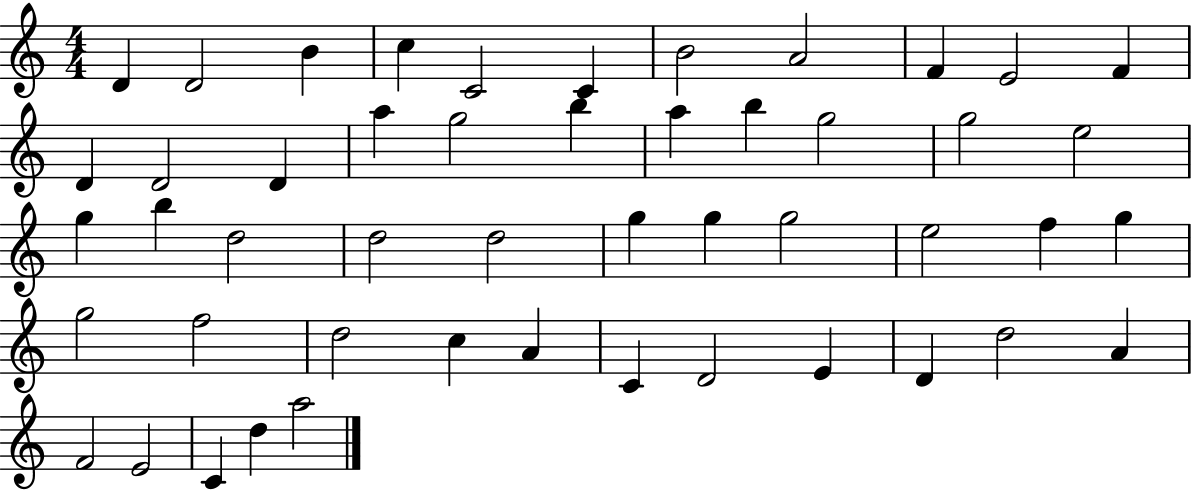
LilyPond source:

{
  \clef treble
  \numericTimeSignature
  \time 4/4
  \key c \major
  d'4 d'2 b'4 | c''4 c'2 c'4 | b'2 a'2 | f'4 e'2 f'4 | \break d'4 d'2 d'4 | a''4 g''2 b''4 | a''4 b''4 g''2 | g''2 e''2 | \break g''4 b''4 d''2 | d''2 d''2 | g''4 g''4 g''2 | e''2 f''4 g''4 | \break g''2 f''2 | d''2 c''4 a'4 | c'4 d'2 e'4 | d'4 d''2 a'4 | \break f'2 e'2 | c'4 d''4 a''2 | \bar "|."
}